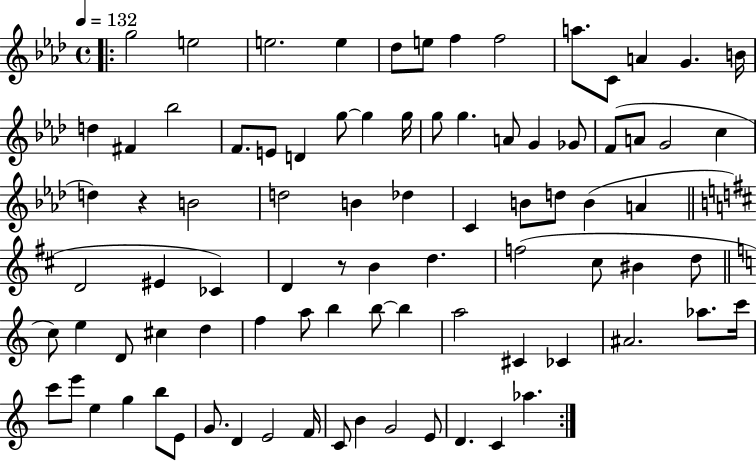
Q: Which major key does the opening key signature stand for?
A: Ab major